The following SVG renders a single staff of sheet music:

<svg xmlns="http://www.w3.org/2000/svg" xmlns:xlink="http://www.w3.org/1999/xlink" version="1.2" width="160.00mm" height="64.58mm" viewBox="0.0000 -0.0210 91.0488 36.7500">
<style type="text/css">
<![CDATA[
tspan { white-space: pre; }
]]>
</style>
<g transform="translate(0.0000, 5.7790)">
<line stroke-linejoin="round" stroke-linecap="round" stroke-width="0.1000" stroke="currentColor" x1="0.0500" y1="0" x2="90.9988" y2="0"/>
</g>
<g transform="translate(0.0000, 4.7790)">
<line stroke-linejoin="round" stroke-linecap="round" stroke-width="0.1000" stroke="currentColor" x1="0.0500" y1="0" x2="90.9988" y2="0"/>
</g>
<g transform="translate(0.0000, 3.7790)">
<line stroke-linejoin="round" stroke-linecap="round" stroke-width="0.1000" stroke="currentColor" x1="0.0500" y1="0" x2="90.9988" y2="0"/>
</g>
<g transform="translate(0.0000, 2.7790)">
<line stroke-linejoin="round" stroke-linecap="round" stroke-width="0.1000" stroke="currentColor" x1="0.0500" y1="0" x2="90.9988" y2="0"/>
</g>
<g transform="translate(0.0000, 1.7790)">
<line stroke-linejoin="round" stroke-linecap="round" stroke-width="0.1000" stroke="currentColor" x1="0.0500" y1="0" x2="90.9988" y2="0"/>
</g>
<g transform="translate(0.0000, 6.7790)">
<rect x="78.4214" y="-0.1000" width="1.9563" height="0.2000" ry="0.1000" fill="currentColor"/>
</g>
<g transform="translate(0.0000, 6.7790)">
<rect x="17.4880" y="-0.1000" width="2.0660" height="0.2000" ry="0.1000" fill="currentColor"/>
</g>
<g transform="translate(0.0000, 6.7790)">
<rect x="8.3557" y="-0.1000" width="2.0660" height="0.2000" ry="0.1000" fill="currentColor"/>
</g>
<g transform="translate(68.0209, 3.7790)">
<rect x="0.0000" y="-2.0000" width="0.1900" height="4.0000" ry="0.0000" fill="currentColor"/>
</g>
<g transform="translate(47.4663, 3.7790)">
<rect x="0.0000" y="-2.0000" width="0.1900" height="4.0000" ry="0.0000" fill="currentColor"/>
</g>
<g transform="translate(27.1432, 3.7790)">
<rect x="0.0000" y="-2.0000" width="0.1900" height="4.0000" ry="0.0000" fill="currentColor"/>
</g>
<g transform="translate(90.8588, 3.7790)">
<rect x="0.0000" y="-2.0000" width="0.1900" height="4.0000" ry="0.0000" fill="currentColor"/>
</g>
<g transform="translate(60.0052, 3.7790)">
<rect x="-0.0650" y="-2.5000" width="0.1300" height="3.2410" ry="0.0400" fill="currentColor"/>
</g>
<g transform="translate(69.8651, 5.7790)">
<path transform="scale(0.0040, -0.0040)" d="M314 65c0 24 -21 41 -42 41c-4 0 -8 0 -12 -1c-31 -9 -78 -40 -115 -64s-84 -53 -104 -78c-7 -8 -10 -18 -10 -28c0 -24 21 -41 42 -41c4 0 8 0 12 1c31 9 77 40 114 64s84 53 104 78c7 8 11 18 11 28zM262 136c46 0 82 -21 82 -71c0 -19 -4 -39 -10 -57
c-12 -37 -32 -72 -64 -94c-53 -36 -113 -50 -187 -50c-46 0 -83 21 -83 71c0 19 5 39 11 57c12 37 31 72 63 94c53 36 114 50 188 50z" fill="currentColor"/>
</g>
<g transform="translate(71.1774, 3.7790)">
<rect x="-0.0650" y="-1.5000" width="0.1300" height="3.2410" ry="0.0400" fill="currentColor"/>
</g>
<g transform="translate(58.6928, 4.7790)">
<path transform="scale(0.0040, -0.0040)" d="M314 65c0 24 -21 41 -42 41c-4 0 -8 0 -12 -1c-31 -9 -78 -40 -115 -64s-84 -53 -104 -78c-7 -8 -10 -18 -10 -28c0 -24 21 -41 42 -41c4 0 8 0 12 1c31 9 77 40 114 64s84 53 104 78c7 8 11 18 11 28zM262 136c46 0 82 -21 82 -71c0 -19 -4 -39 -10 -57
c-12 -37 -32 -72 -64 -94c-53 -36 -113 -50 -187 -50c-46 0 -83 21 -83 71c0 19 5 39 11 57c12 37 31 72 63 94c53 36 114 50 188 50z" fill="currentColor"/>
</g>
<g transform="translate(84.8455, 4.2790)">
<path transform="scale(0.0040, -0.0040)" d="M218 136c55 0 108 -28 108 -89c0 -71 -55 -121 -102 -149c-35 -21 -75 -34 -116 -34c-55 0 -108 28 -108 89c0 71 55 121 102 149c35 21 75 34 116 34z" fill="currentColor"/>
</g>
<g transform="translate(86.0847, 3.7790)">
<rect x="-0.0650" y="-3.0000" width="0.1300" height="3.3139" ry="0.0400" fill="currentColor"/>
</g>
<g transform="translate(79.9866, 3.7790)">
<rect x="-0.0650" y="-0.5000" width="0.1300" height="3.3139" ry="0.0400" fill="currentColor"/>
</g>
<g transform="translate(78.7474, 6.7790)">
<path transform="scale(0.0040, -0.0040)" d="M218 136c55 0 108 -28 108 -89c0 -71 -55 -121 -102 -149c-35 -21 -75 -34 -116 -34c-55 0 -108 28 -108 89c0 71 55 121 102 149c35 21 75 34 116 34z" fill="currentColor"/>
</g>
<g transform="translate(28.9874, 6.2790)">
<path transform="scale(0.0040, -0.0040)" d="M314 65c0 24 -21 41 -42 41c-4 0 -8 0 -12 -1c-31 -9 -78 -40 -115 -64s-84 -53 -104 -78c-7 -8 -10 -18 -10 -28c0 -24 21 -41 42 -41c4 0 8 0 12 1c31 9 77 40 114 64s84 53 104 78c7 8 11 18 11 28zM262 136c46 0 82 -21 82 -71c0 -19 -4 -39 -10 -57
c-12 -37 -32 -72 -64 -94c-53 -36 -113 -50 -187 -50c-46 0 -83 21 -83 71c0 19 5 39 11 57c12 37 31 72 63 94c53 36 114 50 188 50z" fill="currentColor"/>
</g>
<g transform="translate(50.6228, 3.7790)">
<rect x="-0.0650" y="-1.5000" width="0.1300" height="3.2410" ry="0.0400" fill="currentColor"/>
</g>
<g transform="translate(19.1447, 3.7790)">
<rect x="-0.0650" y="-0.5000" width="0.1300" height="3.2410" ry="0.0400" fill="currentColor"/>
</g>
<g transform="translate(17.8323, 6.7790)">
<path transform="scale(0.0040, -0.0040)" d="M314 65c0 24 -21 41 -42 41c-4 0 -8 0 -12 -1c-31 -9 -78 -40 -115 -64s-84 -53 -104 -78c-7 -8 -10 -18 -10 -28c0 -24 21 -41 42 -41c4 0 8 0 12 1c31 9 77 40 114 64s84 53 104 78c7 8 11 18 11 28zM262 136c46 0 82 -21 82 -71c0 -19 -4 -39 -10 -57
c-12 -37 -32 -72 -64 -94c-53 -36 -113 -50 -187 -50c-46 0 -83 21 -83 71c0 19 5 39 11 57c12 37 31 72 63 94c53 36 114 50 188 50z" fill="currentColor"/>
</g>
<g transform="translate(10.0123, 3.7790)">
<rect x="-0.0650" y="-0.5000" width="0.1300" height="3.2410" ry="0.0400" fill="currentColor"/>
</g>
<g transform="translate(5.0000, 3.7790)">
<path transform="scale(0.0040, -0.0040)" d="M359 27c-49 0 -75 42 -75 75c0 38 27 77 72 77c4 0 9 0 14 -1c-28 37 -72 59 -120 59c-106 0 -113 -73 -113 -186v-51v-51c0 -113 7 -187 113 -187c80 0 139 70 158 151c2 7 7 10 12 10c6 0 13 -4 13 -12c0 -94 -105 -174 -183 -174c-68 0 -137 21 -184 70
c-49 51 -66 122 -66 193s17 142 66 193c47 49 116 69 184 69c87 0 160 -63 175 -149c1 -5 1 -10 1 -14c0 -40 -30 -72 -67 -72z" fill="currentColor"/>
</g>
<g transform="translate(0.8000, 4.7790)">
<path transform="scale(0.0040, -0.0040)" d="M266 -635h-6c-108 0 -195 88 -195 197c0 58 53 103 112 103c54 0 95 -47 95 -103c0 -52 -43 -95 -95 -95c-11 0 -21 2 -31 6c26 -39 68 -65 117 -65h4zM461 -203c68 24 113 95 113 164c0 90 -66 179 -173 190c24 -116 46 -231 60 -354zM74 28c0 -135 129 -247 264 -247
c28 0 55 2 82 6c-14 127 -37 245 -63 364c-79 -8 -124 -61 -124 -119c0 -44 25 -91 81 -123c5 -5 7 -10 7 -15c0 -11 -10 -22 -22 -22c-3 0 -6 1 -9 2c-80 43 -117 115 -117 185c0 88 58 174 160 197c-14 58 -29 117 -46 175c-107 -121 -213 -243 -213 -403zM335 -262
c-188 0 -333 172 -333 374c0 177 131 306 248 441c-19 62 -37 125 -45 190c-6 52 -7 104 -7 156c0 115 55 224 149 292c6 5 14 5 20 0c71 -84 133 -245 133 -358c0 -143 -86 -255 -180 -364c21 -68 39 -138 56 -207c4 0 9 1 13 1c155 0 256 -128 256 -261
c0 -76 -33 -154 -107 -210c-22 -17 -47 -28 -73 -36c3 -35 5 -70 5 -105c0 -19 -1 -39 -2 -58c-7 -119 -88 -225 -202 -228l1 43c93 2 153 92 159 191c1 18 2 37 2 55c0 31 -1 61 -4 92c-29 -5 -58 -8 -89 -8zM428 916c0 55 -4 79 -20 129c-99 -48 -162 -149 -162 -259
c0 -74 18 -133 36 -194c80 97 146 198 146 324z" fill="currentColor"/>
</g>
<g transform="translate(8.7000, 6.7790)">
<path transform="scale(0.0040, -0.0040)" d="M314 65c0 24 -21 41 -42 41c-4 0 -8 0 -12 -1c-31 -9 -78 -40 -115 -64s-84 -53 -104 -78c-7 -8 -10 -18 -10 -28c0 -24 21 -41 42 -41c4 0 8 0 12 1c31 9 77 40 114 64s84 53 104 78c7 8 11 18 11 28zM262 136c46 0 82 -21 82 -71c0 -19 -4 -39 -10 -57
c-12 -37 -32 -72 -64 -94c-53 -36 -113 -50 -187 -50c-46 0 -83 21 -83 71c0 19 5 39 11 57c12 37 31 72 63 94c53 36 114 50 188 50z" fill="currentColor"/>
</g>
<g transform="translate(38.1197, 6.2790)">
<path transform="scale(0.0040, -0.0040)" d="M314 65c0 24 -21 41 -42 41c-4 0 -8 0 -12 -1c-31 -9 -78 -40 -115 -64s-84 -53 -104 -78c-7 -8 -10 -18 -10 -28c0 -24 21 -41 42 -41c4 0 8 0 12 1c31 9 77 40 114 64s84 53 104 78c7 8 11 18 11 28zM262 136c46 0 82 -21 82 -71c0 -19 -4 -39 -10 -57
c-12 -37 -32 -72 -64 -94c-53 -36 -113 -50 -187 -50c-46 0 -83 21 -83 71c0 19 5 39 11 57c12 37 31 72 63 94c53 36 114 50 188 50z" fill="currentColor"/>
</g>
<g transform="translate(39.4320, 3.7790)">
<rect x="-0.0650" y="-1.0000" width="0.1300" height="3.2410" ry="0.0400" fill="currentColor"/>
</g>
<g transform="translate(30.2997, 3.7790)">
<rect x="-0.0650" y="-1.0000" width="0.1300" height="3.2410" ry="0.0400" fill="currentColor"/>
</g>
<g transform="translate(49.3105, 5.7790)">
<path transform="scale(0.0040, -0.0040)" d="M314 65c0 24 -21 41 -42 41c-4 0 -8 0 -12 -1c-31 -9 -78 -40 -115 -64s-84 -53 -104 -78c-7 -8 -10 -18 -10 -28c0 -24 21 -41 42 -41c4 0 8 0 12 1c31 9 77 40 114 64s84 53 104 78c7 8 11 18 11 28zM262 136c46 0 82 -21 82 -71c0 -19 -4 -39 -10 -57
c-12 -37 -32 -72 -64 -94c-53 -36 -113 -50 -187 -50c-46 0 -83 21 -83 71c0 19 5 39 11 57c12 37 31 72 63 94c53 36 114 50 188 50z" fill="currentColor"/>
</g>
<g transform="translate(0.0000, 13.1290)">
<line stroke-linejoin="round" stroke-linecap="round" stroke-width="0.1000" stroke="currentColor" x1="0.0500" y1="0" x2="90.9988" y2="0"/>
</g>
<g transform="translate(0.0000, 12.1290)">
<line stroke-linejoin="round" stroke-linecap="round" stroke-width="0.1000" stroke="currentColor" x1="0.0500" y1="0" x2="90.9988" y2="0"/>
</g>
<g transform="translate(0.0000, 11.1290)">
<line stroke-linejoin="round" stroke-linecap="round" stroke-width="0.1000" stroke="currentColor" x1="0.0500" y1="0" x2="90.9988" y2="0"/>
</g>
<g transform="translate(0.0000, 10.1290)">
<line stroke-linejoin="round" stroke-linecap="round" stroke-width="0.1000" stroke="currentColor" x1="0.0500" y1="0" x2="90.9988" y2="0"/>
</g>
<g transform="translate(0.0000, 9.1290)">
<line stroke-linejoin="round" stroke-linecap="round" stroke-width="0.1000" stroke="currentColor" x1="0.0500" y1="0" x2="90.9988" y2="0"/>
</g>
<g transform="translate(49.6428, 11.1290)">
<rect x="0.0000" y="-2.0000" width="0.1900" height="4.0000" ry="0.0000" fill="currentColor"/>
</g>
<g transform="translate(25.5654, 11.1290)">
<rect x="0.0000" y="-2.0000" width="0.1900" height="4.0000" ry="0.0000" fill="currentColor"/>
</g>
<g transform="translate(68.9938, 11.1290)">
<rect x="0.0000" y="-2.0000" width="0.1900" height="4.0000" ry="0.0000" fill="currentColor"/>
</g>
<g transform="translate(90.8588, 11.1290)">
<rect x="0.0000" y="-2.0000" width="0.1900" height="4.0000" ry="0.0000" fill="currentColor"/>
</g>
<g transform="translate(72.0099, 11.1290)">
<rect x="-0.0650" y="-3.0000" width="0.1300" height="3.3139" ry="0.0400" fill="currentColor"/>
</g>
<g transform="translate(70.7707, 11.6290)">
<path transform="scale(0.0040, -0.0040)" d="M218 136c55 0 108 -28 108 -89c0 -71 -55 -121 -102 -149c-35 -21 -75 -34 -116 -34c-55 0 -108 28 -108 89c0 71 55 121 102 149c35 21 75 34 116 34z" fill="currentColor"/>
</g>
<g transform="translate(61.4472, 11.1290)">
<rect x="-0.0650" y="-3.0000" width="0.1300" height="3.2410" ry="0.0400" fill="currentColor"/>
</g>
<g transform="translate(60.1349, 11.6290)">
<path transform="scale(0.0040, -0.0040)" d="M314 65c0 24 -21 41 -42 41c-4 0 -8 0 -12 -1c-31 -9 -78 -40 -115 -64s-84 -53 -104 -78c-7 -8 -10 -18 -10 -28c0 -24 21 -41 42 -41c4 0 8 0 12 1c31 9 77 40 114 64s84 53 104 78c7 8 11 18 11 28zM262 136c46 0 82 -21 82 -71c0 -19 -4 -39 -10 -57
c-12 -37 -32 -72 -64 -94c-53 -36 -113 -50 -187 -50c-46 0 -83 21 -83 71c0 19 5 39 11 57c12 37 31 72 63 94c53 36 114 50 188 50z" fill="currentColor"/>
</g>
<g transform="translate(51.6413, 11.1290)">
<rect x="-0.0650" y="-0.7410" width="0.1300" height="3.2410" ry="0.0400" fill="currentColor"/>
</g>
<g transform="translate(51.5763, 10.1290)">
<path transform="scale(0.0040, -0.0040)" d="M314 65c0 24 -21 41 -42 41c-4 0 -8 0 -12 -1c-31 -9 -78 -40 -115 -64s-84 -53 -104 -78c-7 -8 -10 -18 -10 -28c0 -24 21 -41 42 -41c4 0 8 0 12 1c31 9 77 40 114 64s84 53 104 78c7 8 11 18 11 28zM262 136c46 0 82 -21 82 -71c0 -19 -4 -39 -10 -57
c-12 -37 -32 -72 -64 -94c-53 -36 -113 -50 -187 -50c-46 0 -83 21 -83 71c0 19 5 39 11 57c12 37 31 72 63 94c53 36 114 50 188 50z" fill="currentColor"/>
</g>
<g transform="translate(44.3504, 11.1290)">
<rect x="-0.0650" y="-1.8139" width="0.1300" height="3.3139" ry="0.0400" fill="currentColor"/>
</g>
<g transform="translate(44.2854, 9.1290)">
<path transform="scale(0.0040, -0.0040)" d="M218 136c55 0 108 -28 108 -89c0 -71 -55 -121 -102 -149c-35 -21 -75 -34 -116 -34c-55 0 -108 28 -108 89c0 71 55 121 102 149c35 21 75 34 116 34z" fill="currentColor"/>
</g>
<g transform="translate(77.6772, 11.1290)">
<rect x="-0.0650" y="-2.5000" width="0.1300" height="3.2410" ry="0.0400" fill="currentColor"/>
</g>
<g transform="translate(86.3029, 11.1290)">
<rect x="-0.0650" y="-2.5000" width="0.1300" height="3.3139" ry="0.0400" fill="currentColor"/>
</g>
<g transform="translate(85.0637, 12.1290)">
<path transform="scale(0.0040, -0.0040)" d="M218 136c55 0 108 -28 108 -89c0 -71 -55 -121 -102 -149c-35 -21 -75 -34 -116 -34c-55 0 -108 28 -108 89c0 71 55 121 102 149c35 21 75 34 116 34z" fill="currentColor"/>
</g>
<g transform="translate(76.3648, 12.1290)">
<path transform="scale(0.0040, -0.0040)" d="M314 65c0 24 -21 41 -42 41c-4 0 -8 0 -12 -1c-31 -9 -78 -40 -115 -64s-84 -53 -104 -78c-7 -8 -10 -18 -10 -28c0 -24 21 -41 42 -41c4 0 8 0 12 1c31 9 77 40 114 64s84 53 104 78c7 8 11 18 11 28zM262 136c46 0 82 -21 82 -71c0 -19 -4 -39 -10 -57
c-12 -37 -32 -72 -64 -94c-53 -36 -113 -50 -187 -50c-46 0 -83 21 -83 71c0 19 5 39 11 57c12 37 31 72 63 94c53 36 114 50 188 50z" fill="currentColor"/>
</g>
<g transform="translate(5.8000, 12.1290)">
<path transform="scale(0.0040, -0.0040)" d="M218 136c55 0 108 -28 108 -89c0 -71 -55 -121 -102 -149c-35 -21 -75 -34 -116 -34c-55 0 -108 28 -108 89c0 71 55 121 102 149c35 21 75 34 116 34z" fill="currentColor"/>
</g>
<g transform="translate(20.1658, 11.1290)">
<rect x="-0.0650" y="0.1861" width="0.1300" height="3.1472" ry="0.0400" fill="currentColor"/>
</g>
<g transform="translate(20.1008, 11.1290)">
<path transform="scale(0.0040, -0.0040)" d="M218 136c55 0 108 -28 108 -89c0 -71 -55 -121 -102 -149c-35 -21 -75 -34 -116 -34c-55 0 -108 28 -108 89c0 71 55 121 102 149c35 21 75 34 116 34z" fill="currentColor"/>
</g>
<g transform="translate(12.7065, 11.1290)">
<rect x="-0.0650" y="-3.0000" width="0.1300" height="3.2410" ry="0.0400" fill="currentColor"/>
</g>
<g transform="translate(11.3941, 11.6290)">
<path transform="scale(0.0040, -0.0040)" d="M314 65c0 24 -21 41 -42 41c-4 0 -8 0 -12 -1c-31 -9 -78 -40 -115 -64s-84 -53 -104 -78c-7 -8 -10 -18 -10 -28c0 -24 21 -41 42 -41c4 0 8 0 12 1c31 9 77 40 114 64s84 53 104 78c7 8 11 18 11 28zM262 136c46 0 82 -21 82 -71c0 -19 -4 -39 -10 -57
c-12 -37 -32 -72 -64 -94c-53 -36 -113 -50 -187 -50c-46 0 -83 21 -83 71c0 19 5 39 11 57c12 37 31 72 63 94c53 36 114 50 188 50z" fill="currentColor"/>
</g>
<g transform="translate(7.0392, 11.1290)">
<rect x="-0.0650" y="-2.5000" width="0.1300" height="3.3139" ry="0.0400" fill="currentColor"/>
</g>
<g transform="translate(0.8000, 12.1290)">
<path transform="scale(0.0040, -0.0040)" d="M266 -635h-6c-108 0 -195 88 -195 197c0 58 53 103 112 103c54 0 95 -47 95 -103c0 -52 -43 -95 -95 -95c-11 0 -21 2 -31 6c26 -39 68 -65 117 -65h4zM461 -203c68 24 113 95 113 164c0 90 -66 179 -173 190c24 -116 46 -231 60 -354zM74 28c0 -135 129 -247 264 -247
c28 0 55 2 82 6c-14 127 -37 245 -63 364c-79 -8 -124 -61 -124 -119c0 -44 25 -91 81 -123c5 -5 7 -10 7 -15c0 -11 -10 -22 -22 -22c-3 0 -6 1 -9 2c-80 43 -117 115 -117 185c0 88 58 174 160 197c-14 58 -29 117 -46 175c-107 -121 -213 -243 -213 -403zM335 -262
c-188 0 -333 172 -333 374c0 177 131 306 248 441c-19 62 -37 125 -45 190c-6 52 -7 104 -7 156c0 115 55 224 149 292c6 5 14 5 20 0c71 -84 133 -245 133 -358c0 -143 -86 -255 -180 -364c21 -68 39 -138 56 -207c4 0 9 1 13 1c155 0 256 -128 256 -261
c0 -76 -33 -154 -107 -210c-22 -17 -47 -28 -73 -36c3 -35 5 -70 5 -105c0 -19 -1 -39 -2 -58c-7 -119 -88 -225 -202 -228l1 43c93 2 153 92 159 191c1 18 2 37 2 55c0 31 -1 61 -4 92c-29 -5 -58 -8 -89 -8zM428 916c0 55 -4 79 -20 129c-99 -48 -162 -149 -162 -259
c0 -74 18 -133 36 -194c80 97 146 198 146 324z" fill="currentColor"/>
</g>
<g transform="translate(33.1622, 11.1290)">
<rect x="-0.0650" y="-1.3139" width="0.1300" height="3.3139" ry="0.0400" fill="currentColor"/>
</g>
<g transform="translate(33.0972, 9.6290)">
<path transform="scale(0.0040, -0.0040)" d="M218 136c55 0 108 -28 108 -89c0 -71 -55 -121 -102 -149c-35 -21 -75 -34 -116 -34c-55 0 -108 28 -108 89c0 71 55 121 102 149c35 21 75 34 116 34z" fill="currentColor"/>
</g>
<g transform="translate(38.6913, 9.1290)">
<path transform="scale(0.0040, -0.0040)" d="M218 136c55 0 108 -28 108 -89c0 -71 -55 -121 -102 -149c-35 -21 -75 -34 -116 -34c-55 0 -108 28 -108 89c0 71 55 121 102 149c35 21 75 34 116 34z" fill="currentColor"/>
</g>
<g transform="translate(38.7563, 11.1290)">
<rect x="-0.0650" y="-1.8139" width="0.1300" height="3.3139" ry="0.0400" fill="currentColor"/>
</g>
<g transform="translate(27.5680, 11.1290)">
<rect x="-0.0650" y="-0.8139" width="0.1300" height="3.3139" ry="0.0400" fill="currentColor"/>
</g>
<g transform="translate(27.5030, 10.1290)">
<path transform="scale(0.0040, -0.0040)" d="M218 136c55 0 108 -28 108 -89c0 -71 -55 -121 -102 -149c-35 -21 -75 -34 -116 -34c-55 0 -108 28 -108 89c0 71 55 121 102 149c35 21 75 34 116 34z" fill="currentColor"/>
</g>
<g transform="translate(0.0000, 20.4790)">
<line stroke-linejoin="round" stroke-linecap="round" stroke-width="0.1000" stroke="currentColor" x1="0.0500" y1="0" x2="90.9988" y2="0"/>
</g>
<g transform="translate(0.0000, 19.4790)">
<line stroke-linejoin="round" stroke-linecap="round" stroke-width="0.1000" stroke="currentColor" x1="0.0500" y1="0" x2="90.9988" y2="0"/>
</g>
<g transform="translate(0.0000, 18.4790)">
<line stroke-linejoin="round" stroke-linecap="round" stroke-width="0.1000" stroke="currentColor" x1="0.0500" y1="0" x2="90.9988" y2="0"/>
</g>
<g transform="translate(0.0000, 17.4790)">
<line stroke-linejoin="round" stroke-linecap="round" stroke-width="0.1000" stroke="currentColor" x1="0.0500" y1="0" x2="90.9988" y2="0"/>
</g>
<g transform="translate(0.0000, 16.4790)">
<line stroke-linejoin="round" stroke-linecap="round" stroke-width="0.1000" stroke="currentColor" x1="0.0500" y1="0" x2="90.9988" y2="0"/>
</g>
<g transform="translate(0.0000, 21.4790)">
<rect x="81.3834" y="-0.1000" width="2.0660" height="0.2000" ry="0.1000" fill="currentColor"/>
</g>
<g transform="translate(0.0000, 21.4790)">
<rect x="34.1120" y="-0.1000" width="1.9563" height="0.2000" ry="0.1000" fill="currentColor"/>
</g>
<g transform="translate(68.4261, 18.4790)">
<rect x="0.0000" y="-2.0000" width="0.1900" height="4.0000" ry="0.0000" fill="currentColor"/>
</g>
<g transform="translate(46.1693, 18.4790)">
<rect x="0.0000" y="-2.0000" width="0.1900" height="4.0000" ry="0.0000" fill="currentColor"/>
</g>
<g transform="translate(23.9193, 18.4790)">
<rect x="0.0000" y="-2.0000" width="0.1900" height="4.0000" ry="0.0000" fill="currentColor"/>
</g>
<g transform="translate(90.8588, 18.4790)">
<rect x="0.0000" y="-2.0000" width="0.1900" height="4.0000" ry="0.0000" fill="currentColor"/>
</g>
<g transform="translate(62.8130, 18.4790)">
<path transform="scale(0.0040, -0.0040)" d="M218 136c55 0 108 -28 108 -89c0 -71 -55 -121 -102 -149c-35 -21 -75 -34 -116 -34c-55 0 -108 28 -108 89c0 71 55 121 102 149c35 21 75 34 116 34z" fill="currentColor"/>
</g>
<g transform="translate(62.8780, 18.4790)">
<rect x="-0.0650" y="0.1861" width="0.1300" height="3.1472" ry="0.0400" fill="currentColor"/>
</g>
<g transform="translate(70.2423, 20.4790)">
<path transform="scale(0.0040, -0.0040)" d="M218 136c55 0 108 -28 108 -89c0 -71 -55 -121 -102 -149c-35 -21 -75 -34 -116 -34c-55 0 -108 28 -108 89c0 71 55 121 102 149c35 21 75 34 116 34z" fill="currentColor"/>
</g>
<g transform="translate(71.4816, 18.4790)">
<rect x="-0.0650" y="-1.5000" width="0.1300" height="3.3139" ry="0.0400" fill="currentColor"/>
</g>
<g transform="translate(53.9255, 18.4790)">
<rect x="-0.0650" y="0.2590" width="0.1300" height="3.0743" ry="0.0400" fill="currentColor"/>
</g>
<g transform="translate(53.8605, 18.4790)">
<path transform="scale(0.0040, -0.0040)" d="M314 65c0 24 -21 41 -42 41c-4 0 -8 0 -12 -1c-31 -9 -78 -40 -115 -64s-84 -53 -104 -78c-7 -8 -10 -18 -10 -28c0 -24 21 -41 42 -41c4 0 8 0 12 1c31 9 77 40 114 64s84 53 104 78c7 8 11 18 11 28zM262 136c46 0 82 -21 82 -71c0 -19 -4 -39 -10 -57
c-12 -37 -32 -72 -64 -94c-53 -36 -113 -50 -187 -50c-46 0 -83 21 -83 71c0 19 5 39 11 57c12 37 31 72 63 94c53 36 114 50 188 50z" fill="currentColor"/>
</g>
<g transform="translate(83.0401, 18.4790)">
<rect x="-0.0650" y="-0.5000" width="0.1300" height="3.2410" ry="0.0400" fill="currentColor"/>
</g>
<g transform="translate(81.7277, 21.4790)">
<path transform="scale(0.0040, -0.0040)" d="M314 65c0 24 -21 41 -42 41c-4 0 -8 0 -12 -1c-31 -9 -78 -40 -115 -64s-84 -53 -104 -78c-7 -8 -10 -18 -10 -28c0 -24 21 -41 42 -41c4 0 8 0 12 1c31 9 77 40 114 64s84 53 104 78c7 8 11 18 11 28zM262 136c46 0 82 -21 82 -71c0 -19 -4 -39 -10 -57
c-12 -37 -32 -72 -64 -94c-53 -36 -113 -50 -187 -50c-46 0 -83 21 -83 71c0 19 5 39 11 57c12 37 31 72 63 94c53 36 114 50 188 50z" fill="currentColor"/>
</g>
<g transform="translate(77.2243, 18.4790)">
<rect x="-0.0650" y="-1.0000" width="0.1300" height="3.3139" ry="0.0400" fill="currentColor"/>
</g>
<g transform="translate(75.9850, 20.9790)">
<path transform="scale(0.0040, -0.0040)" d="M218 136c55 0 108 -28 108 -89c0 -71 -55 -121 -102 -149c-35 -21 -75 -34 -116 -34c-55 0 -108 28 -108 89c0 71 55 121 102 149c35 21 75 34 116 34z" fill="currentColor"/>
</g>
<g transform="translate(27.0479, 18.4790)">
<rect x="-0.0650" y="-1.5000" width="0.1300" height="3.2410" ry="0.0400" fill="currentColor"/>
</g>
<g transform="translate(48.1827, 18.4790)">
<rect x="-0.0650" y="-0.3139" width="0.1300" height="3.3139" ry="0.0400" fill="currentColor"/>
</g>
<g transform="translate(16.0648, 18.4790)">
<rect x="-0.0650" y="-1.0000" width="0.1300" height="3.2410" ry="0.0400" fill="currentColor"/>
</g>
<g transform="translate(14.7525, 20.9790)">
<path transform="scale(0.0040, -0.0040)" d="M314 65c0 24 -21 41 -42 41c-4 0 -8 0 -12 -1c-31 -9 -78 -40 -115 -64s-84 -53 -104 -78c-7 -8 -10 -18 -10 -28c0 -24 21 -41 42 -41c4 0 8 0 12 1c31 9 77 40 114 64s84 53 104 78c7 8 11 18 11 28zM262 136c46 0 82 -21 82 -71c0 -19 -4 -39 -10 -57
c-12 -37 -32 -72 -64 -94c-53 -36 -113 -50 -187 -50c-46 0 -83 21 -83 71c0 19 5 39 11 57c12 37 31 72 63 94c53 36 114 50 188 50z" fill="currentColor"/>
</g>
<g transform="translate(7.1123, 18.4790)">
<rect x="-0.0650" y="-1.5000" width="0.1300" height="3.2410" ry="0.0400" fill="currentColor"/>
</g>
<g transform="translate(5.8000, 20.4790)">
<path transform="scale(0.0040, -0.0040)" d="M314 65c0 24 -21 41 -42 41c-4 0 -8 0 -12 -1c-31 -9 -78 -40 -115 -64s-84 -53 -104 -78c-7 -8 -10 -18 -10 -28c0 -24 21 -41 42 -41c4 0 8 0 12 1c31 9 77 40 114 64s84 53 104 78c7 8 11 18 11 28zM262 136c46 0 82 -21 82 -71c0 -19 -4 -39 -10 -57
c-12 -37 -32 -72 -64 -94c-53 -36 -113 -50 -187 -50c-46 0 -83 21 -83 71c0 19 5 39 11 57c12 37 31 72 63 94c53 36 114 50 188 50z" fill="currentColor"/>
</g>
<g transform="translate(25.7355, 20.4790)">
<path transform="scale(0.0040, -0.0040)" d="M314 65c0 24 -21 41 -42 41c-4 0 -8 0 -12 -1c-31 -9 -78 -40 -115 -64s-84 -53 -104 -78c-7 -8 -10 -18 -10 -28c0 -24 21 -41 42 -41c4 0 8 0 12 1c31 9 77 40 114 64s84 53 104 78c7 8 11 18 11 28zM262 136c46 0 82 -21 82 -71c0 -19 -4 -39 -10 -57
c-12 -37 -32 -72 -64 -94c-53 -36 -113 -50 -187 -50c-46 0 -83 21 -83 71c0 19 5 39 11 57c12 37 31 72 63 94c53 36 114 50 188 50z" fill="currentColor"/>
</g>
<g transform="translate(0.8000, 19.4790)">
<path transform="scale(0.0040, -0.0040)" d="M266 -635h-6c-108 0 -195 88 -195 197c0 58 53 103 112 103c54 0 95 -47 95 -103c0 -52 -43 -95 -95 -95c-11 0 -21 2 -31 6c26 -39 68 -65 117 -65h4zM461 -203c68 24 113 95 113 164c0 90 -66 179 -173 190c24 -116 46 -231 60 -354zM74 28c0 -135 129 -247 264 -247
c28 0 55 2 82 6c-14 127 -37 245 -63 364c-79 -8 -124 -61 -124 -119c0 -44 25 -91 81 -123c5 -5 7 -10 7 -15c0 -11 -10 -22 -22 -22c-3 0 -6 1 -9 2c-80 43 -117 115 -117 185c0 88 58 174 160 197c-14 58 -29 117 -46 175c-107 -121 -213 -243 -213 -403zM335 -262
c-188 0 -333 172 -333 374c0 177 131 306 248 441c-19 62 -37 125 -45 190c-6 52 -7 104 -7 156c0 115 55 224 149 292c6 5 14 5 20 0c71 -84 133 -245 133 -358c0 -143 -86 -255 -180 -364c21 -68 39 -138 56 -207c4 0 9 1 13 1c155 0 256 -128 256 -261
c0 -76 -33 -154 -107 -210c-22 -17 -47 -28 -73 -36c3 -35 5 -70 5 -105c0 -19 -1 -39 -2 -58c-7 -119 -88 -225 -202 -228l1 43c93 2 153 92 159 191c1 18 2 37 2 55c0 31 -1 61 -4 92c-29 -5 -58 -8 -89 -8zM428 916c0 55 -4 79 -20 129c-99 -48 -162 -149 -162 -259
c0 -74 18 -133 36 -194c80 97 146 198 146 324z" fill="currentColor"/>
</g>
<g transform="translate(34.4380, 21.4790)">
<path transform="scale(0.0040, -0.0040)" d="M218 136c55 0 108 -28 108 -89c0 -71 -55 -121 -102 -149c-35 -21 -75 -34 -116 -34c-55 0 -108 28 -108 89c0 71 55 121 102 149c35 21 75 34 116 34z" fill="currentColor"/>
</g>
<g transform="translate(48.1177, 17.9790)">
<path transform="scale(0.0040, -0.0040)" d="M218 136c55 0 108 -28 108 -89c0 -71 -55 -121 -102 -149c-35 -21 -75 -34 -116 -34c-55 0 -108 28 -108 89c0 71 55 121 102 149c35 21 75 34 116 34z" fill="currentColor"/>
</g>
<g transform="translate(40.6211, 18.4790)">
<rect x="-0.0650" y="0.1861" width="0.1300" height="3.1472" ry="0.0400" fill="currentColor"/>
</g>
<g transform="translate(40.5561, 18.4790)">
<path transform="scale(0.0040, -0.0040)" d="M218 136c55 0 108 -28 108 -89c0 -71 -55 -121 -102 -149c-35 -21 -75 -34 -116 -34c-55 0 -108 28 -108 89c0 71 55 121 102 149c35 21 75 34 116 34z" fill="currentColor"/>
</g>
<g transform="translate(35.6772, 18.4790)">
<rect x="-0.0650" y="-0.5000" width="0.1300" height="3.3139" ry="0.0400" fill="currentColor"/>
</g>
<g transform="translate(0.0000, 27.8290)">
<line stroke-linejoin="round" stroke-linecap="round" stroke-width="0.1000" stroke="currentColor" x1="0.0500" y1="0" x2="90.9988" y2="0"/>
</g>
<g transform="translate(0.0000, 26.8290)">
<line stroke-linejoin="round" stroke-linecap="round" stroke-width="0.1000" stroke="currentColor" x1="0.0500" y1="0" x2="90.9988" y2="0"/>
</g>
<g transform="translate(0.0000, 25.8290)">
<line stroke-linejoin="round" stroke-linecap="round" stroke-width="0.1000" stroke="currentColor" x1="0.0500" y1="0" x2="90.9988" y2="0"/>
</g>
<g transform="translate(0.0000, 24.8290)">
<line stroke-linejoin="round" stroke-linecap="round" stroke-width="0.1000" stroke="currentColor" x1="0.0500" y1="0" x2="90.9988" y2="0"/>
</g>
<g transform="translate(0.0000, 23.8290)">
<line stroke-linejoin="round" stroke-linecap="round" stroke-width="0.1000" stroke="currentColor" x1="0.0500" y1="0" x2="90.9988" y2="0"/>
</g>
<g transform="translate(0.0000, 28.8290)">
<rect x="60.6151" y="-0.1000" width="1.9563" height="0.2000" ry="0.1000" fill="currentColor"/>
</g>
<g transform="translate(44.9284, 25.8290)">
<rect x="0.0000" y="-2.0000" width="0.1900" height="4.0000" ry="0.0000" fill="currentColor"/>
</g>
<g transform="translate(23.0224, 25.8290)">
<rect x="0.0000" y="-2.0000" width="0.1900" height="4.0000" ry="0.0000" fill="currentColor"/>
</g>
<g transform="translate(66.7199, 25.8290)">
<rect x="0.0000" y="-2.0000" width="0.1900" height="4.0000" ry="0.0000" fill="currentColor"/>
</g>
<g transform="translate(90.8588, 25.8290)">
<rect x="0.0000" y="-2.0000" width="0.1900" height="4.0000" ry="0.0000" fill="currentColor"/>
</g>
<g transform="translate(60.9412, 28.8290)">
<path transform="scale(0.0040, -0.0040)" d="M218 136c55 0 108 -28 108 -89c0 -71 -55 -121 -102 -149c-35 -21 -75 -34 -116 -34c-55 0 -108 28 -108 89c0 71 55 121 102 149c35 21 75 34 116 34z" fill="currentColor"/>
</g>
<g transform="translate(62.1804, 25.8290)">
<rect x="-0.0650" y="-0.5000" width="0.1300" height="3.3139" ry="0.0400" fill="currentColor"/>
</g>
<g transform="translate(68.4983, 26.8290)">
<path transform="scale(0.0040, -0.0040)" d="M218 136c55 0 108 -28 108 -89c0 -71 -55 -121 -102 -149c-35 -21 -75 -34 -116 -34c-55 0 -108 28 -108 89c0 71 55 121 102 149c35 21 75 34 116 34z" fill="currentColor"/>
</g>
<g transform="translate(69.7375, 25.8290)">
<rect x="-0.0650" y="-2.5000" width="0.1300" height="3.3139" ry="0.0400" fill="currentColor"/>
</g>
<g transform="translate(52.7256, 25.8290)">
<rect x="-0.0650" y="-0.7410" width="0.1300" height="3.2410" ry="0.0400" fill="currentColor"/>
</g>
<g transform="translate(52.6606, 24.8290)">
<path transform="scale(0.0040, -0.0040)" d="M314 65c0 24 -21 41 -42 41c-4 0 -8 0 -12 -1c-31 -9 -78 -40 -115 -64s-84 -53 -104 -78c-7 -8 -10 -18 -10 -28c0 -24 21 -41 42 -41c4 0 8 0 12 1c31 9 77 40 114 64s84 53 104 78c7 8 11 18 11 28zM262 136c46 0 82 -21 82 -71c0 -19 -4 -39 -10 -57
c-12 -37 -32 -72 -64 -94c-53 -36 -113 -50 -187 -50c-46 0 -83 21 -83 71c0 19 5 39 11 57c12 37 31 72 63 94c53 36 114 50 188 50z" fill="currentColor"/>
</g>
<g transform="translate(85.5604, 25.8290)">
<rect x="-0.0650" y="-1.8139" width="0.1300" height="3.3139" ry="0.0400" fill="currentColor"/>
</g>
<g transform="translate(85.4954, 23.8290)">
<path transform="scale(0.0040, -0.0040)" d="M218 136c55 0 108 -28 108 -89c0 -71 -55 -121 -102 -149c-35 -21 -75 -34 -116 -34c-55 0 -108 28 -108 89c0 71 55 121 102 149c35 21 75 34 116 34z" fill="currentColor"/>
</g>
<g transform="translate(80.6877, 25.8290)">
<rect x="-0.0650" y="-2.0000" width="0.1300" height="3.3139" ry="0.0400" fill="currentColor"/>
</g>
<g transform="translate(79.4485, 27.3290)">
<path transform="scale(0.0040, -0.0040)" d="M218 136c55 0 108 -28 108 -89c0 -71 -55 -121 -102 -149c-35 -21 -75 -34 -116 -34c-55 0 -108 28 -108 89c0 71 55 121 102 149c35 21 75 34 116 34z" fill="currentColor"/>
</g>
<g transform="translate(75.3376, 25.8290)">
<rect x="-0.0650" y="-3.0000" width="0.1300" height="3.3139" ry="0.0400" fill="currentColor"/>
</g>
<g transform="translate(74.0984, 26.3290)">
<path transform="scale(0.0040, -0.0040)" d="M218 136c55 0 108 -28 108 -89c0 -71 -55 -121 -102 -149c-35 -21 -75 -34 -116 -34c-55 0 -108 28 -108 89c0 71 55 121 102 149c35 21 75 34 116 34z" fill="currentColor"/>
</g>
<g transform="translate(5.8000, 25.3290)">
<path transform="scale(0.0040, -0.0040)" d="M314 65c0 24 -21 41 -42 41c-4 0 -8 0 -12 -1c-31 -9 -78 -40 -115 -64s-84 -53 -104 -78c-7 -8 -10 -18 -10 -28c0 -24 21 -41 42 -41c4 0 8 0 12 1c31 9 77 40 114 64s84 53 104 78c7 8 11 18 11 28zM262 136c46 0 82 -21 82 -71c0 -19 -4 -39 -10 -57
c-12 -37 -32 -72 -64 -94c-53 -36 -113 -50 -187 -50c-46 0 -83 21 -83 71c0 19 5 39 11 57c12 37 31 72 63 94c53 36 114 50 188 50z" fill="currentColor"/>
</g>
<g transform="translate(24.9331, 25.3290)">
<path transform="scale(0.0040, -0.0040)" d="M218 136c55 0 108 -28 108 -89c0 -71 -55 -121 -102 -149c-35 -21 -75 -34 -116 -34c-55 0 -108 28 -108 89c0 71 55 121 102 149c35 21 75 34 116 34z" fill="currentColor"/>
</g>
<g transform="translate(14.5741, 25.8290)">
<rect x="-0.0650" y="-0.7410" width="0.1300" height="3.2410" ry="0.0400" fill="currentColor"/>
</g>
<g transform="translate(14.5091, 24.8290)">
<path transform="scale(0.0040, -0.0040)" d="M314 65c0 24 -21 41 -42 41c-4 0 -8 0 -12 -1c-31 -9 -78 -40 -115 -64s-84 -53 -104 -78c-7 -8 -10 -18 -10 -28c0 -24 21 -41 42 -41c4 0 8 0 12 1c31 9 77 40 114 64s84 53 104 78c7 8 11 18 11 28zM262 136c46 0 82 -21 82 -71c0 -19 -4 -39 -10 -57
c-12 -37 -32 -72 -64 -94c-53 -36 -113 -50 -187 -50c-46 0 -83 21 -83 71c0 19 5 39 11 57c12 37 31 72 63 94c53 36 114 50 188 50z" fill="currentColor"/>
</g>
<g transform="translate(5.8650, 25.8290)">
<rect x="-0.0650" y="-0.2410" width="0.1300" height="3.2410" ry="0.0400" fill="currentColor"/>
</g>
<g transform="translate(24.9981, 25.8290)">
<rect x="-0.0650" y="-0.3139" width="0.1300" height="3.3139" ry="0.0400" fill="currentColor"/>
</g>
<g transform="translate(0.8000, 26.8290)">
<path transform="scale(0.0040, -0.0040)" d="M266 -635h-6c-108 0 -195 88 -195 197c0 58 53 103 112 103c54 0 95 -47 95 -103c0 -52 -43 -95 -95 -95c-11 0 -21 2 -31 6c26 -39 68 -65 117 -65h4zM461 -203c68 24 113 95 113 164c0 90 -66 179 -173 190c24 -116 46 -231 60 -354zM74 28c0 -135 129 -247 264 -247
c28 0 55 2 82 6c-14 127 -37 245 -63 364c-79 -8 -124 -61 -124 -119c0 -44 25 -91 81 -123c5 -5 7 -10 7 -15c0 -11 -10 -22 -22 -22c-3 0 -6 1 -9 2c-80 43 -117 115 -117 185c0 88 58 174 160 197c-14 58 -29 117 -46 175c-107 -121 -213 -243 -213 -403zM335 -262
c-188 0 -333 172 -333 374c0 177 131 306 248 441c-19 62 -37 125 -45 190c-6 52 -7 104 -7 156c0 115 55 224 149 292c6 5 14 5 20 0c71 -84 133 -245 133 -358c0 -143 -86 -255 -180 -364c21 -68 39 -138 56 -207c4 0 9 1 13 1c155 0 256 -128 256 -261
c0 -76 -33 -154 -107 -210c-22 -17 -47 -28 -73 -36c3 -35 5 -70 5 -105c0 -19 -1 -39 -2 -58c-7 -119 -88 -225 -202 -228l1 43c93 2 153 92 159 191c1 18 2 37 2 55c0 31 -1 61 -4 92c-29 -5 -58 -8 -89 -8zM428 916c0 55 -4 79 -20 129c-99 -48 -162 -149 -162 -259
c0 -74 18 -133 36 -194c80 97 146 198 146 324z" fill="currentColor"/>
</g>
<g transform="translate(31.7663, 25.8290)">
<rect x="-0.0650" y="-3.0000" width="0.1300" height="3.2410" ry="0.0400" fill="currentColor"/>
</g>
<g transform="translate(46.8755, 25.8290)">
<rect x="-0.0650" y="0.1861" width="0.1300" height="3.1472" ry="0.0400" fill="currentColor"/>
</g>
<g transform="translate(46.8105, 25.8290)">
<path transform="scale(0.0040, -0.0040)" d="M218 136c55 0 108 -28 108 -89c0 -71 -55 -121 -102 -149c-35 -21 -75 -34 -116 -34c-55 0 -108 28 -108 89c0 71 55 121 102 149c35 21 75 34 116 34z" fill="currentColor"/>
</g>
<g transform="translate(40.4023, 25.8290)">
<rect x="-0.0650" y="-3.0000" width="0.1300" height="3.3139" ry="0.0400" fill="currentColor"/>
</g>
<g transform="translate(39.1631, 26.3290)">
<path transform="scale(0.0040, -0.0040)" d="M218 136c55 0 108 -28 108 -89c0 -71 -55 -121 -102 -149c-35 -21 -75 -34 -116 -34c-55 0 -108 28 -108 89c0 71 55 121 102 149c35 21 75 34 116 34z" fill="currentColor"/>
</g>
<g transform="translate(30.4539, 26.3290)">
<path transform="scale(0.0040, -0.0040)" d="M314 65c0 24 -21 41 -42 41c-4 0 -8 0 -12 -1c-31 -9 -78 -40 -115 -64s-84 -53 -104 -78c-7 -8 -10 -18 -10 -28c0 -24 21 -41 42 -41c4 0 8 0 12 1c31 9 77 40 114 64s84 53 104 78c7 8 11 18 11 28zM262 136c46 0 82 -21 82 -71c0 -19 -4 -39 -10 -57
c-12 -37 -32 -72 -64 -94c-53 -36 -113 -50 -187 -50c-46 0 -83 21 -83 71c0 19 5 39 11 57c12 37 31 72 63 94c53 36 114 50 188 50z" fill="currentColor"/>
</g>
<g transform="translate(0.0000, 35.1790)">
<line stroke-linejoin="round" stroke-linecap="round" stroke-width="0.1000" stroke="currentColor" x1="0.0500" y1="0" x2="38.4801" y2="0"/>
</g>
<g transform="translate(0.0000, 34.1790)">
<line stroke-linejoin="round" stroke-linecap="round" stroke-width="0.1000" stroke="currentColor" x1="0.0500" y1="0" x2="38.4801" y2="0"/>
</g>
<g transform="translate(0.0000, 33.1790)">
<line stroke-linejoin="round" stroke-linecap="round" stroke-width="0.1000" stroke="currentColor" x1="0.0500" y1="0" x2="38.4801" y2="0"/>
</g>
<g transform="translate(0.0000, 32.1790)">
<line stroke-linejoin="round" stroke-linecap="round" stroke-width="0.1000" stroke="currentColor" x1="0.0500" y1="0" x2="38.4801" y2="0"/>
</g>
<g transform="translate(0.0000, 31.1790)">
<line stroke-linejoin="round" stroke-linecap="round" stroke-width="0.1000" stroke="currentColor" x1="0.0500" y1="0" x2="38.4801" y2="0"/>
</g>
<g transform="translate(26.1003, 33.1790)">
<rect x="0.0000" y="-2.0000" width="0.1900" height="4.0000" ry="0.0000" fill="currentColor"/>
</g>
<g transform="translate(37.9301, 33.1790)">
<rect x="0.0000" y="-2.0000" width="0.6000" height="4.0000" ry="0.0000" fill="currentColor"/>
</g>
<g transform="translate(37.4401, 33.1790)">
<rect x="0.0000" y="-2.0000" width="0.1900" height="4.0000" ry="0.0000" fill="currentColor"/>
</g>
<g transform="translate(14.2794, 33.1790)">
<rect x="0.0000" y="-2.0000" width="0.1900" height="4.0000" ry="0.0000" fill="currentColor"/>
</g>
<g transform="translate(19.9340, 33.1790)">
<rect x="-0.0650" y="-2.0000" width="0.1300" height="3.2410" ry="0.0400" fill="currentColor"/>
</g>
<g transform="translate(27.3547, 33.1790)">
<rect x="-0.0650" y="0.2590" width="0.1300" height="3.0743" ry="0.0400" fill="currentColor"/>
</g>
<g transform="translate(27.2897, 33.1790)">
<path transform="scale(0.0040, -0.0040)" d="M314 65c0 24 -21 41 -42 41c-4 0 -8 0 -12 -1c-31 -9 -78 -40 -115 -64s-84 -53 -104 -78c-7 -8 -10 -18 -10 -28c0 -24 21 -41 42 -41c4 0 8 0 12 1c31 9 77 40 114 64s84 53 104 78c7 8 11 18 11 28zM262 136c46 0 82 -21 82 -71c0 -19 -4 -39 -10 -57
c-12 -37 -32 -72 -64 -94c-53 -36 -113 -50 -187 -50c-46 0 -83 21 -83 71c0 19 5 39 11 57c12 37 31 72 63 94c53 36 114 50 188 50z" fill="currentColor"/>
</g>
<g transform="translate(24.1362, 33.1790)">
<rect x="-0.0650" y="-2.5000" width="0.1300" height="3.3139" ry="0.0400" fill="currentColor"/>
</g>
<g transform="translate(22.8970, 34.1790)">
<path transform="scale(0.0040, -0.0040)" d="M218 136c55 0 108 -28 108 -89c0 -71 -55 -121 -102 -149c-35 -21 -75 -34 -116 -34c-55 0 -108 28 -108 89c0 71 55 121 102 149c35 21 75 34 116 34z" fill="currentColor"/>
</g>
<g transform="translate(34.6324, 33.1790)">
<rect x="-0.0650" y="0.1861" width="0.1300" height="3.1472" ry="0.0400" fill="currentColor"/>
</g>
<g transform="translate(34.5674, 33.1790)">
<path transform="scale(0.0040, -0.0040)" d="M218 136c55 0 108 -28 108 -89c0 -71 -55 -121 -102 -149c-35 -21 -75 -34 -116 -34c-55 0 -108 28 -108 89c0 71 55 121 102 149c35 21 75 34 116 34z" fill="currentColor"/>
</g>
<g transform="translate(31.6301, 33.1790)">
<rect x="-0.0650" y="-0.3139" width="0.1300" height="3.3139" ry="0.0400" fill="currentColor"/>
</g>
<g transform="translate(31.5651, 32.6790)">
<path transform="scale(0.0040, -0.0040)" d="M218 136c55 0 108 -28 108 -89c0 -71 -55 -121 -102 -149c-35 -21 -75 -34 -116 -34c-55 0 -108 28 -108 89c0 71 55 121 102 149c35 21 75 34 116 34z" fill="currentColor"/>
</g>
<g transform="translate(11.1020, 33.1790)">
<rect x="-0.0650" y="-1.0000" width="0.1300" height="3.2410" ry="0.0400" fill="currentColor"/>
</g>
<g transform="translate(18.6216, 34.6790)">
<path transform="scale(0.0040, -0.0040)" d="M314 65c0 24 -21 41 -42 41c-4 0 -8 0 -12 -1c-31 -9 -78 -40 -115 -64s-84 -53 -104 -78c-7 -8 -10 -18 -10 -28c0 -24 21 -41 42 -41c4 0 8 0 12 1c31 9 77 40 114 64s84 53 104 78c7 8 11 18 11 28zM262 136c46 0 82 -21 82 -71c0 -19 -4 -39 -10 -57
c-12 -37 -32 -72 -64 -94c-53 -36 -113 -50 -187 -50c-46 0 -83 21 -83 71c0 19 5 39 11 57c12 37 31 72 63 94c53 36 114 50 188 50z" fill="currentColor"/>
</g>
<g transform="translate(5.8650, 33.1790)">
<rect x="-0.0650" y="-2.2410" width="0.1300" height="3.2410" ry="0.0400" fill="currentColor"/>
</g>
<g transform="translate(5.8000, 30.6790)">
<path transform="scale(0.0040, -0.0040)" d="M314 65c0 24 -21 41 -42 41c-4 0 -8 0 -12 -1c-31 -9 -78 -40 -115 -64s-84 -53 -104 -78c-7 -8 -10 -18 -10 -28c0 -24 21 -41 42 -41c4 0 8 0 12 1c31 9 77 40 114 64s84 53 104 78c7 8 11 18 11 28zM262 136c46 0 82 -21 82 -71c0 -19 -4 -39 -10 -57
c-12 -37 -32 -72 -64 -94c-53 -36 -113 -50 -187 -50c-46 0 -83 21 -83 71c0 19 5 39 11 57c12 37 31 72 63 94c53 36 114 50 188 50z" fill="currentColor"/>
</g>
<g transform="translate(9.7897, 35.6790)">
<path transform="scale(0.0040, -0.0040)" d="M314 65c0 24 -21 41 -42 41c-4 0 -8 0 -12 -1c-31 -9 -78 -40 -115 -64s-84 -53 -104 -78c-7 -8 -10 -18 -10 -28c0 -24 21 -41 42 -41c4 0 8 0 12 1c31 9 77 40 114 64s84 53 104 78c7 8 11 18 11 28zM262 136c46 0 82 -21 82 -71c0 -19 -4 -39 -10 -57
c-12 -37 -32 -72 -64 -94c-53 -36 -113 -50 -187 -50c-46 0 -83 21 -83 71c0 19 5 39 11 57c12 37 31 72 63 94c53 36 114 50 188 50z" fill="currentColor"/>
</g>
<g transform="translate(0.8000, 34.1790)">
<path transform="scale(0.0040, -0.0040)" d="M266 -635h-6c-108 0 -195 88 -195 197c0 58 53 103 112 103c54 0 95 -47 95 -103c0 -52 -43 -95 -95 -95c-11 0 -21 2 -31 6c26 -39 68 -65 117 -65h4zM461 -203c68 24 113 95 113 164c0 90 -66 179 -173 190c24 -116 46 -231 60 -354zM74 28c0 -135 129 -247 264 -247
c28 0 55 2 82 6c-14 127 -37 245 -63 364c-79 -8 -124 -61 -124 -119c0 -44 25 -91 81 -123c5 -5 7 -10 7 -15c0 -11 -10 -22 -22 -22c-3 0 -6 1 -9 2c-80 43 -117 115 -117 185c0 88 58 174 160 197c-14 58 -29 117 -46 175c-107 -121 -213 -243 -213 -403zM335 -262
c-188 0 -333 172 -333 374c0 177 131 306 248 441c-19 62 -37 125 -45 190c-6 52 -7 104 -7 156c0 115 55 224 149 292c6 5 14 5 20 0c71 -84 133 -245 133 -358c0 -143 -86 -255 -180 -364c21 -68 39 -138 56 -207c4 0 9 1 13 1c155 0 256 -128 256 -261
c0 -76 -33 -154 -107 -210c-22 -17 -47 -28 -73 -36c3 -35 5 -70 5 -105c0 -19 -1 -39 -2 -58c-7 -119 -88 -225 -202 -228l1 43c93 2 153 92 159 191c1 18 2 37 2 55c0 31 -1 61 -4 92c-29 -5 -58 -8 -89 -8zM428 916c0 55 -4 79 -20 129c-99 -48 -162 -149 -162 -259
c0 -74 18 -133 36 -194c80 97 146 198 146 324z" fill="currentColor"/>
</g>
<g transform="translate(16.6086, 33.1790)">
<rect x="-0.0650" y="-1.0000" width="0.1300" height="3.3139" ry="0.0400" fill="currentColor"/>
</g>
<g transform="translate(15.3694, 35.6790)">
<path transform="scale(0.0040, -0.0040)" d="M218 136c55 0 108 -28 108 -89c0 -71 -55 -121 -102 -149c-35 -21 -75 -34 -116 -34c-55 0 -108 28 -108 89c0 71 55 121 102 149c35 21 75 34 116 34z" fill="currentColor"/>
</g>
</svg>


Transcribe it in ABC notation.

X:1
T:
M:C
L:1/8
K:C
C4 C4 | D4 D4 | E4 G4 | E4 C2 A2 |
G2 A4 B2 | d2 e2 f2 f2 | d4 A4 | A2 G4 G2 |
E4 D4 | E4 C2 B2 | c2 B4 B2 | E2 D2 C4 |
c4 d4 | c2 A4 A2 | B2 d4 C2 | G2 A2 F2 f2 |
g4 D4 | D2 F4 G2 | B4 c2 B2 |]